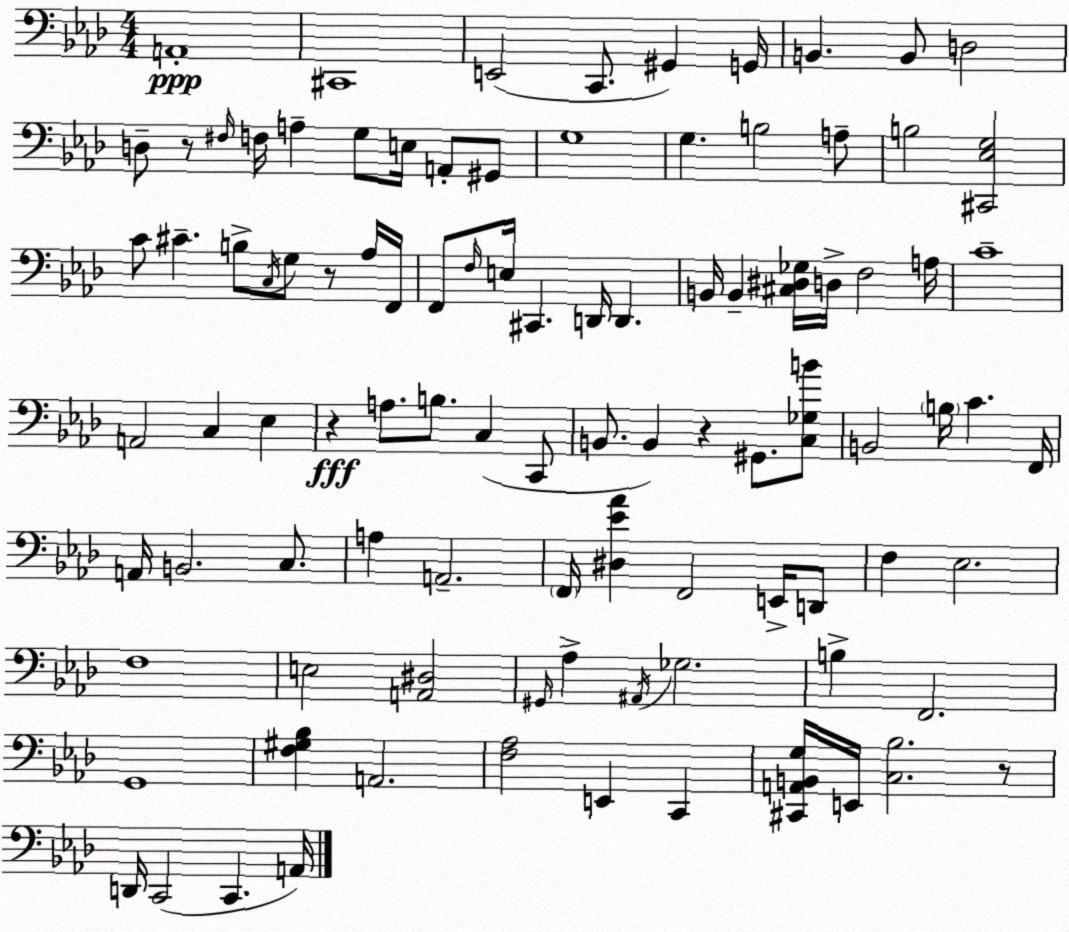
X:1
T:
M:4/4
L:1/8
K:Ab clef=bass
!ppp!.=A,,8 | ^C,,8 | (=E,,4 C,,3/2 ^G,,2) =G,,/2 | =B,,3 =B,, =D,4 |
!tenuto!=D, z {^F,/2} =F,/2 !tenuto!=A,2 G, =E,/2 .=A,, ^G,, | G,8 | G,3 =B,4 !tenuto!=A, | =B,4 [^C,,E,G,]4 |
C !tenuto!^C3 !accent!=B, {/=C,/2} G, z A,/2 F,,/2 | F,, {F,/2} =E,/2 ^C,,3 =D,,/2 =D,,3 | =B,,/2 !tenuto!=B,,2 [^C,^D,_G,]/2 !accent!=D,/2 F,4 =A,/2 | !tenuto!C8 |
=A,,4 C,2 E,2 | !fff!z2 =A,3/2 =B,3/2 (C,2 C,, | =B,,3/2 =B,,2) z2 ^G,,3/2 [C,_G,=B] | =B,,4 =B,/2 C3 F,,/2 |
=A,,/2 =B,,6 C,3/2 | =A,2 !tenuto!=A,,6 | F,,/2 [^D,EA]2 F,,4 !accent!=E,,/2 =D,, | F,2 E,6 |
F,8 | =E,4 [=A,,^D,]4 | {^G,,/2} !accent!A,2 {/^A,,/2} _G,6 | !accent!=B,2 F,,6 |
G,,8 | [F,^G,B,]2 =A,,6 | [F,A,]4 =E,,2 C,,2 | [^C,,=A,,=B,,G,]/2 =E,,/2 [=C,_B,]6 z |
=D,,/2 (C,,4 C,,3 =A,,/2) |]